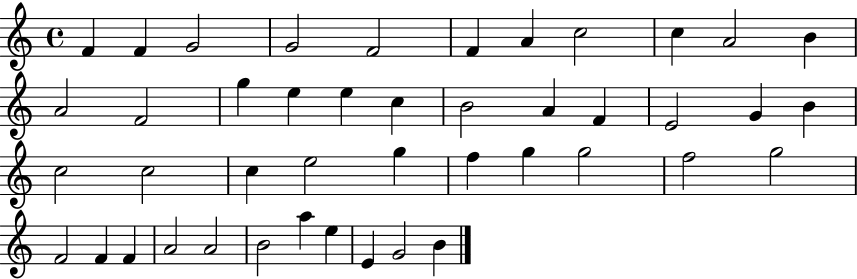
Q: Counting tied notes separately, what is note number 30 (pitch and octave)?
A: G5